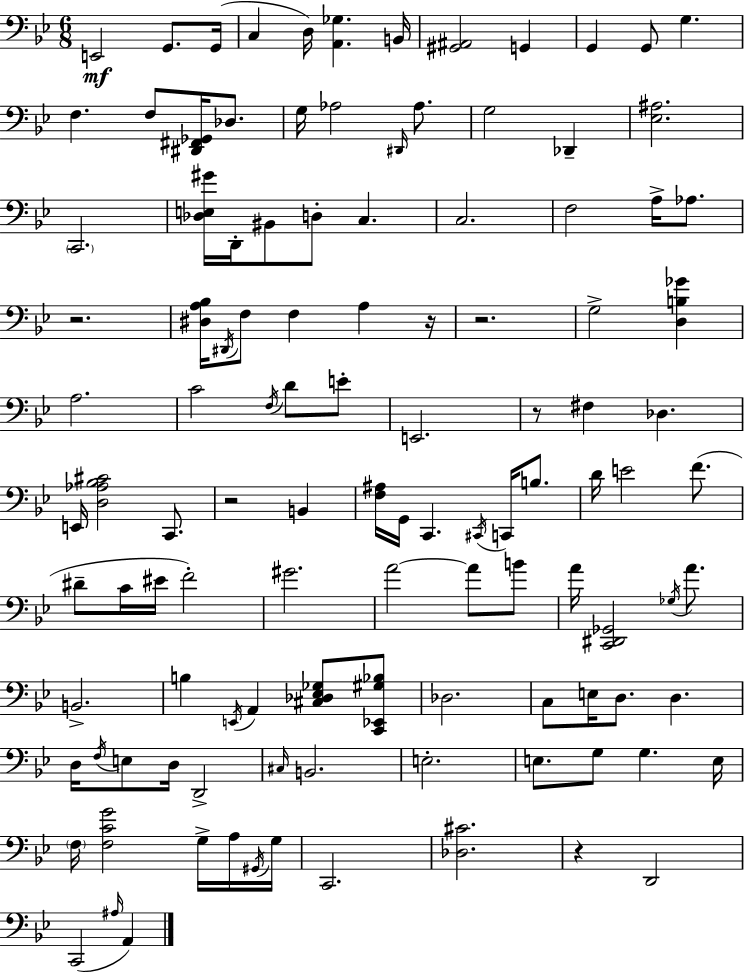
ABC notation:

X:1
T:
M:6/8
L:1/8
K:Bb clef=bass
!mf!=E,,4 G,,3/2 (G,,/2 | C,2 D,/2) [A,,_G,]3 =B,,/2 | [^G,,^A,,]4 =G,,2 | G,,2 G,, G,3 |
F,3 F, [^D,,^F,,_G,,]/2 _D,3/2 | G,/2 _A,4 {^D,,/2} _A,3/2 | G,4 !tenuto!_D,,2 | [E,^A,]6 |
C,,6 | [_D,=E,^G]/2 .=D,,/2 ^B,, .=D, C,3 | C,6 | F,4 !accent!A,/2 _A,3/2 |
z6 | [^D,A,B,]/2 {/^D,,/2} F, F,2 A,2 z/2 | z6 | !accent!G,4 [D,=B,_G]2 |
A,6 | C4 {/F,/2} D .=E | =E,,6 | z ^F,2 _D,3 |
=E,,/2 [D,_A,B,^C]4 =C,,3/2 | z4 =B,,2 | [F,^A,]/2 G,,/2 C,,3 {/^C,,/2} =C,,/2 =B,3/2 | D/2 =E4 (F3/2 |
!tenuto!^D C/2 ^E/2 .F4) | ^G6 | A4- A =B | A/2 [C,,^D,,_G,,]4 {/_G,/2} A3/2 |
!accent!=B,,6 | =B,2 {/=E,,/2} A,,2 [^C,_D,_E,_G,] [=C,,_E,,^G,_B,] | _D,6 | C, =E,/2 D,3/2 D,3 |
D,/2 {/F,/2} =E, D,/2 !accent!D,,4 | {^C,/2} =B,,6 | .=E,6 | =E,3/2 G, G,3 =E,/2 |
F,/2 [F,CG]4 !accent!G,/2 A,/2 {/^G,,/2} =G,/2 | C,,6 | [_D,^C]6 | z2 D,,4 |
(C,,4 {^A,/2} =A,,2) |]